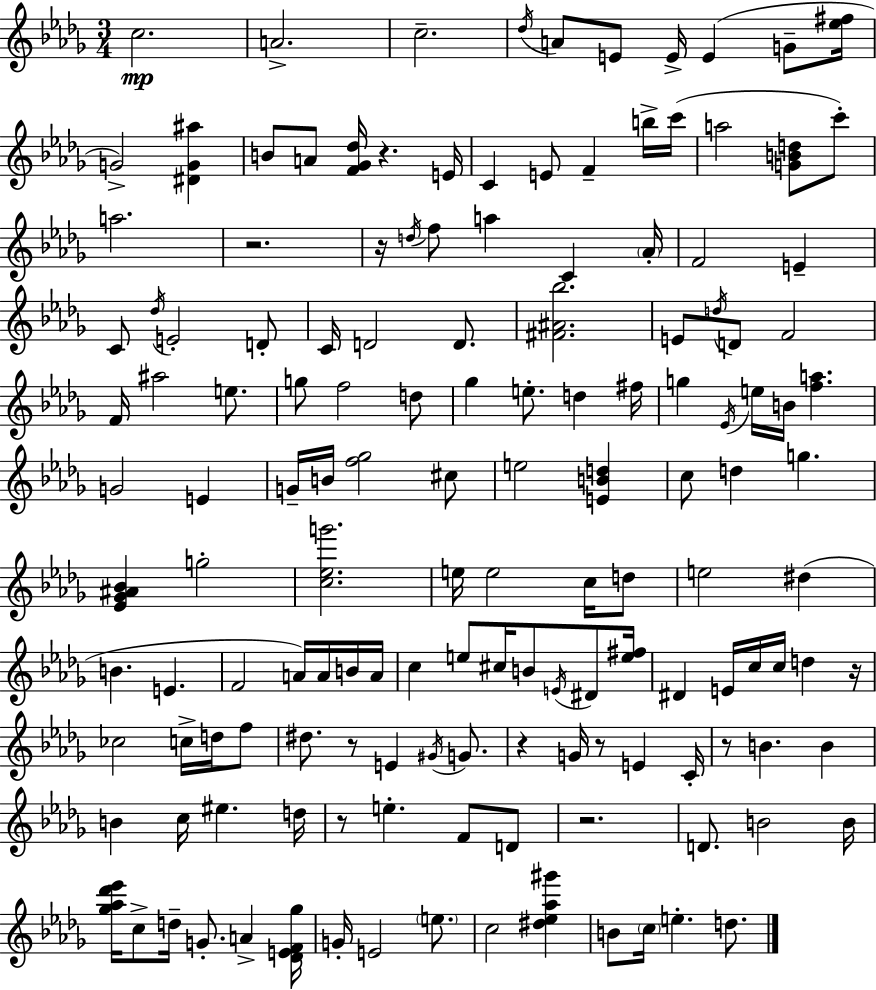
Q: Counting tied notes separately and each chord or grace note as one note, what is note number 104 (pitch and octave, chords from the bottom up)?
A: E4